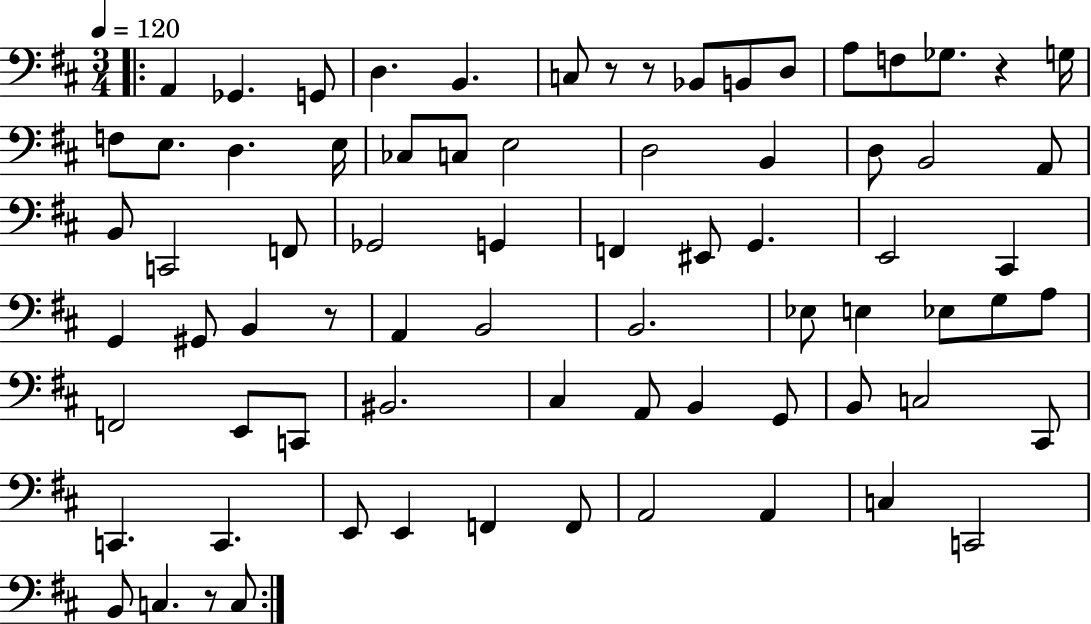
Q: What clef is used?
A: bass